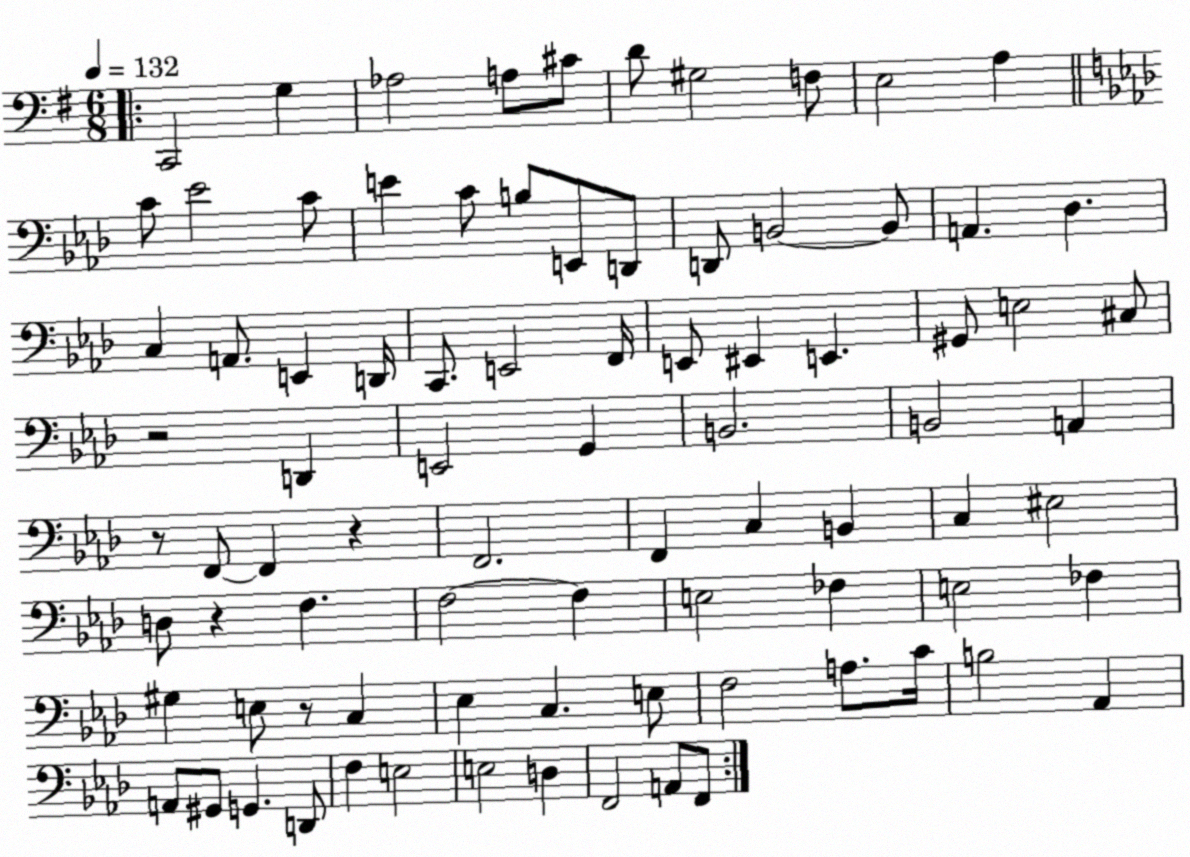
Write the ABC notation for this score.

X:1
T:
M:6/8
L:1/8
Q:1/4=132
K:G clef=bass
|: C,,4 G,2 | _A,4 =A, ^C | D ^G,4 =F, | E,4 A,2 ||
K:Ab clef=bass
C E4 C | =E2 C =B, =E,, =D,, | =D,, =B,,4- =B,, | =A,,3 D,3 |
C,2 =A,,3/2 =E,,2 =D,,/2 | C,,3/2 =E,,4 F,,/2 | =E,, ^E,,2 =E,,3 | ^G,, =E,4 ^C, |
z4 =D,,2 | =E,,4 G,,2 | =B,,6 | =B,,4 =A,,2 |
z F,,- F,,2 z2 | F,,6 | F,,2 C,2 =B,,2 | C,2 ^E,4 |
=D, z2 F,3 | F,4- F,2 | =E,4 _F,2 | =E,4 _F,2 |
^G,2 =E, z C,2 | E,2 C,3 =E, | F,4 =A,3/2 C/2 | =B,4 A,,2 |
=A,, ^G,, =G,,3 =D,, | F,2 =E,4 | =E,4 =D,2 | F,,4 =A,, F,, :|